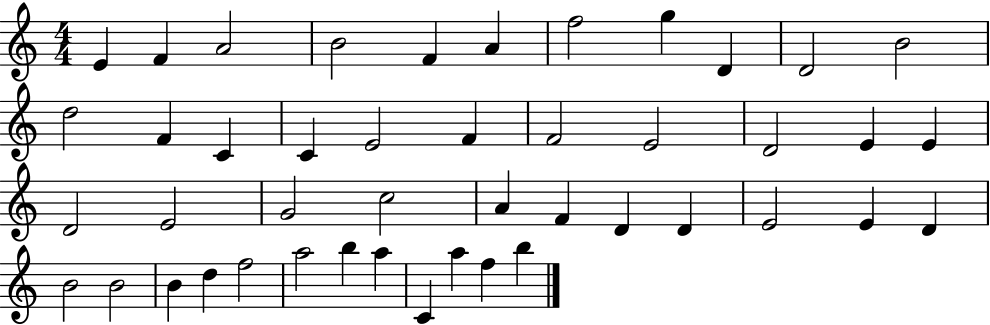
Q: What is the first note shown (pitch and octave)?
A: E4